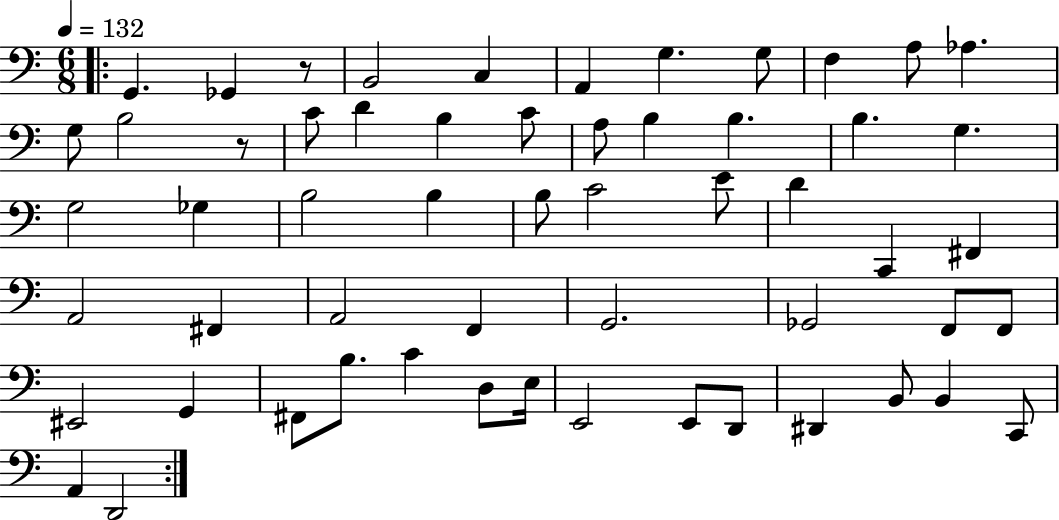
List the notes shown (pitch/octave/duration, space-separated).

G2/q. Gb2/q R/e B2/h C3/q A2/q G3/q. G3/e F3/q A3/e Ab3/q. G3/e B3/h R/e C4/e D4/q B3/q C4/e A3/e B3/q B3/q. B3/q. G3/q. G3/h Gb3/q B3/h B3/q B3/e C4/h E4/e D4/q C2/q F#2/q A2/h F#2/q A2/h F2/q G2/h. Gb2/h F2/e F2/e E#2/h G2/q F#2/e B3/e. C4/q D3/e E3/s E2/h E2/e D2/e D#2/q B2/e B2/q C2/e A2/q D2/h